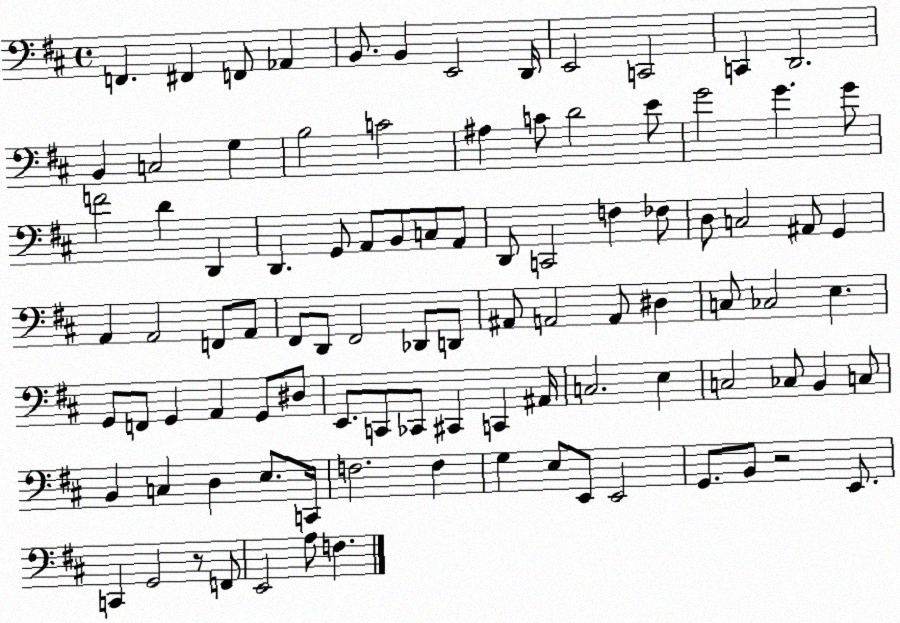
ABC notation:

X:1
T:
M:C
L:1/8
K:D clef=bass
=F,,3 ^F,,2 =F,, _A,,2 | B,,3/2 B,,2 E,,4 D,,/2 | E,,4 =C,,4 | =C,,2 D,,6 |
B,,2 =C,4 G,2 | B,4 =C4 | ^A,2 =C D4 E | G4 G3 G |
=F4 D2 D,,2 | D,,3 G,, A,, B,, =C, A,, | D,, =C,,4 =F,2 _F, | D, =C,4 ^A,, G,,2 |
A,,2 A,,4 =F,, A,, | F,, D,, F,,4 _D,, =D,, | ^A,, =A,,4 =A,, ^D,2 | =C, _C,4 E,3 |
G,, =F,, G,,2 A,,2 G,, ^D, | E,,3/2 =C,, _C,, ^C,,2 =C,,2 ^A,,/2 | =C,6 E,2 | =C,4 _C, B,,2 =C, |
B,,2 =C,2 D,2 E,3/2 =C,,/2 | =F,6 =F,2 | G,2 E, E,, E,,4 | G,,3/2 B,, z4 E,,3/2 |
=C,,2 G,,4 z =F,, | E,,4 A, =F,3 |]